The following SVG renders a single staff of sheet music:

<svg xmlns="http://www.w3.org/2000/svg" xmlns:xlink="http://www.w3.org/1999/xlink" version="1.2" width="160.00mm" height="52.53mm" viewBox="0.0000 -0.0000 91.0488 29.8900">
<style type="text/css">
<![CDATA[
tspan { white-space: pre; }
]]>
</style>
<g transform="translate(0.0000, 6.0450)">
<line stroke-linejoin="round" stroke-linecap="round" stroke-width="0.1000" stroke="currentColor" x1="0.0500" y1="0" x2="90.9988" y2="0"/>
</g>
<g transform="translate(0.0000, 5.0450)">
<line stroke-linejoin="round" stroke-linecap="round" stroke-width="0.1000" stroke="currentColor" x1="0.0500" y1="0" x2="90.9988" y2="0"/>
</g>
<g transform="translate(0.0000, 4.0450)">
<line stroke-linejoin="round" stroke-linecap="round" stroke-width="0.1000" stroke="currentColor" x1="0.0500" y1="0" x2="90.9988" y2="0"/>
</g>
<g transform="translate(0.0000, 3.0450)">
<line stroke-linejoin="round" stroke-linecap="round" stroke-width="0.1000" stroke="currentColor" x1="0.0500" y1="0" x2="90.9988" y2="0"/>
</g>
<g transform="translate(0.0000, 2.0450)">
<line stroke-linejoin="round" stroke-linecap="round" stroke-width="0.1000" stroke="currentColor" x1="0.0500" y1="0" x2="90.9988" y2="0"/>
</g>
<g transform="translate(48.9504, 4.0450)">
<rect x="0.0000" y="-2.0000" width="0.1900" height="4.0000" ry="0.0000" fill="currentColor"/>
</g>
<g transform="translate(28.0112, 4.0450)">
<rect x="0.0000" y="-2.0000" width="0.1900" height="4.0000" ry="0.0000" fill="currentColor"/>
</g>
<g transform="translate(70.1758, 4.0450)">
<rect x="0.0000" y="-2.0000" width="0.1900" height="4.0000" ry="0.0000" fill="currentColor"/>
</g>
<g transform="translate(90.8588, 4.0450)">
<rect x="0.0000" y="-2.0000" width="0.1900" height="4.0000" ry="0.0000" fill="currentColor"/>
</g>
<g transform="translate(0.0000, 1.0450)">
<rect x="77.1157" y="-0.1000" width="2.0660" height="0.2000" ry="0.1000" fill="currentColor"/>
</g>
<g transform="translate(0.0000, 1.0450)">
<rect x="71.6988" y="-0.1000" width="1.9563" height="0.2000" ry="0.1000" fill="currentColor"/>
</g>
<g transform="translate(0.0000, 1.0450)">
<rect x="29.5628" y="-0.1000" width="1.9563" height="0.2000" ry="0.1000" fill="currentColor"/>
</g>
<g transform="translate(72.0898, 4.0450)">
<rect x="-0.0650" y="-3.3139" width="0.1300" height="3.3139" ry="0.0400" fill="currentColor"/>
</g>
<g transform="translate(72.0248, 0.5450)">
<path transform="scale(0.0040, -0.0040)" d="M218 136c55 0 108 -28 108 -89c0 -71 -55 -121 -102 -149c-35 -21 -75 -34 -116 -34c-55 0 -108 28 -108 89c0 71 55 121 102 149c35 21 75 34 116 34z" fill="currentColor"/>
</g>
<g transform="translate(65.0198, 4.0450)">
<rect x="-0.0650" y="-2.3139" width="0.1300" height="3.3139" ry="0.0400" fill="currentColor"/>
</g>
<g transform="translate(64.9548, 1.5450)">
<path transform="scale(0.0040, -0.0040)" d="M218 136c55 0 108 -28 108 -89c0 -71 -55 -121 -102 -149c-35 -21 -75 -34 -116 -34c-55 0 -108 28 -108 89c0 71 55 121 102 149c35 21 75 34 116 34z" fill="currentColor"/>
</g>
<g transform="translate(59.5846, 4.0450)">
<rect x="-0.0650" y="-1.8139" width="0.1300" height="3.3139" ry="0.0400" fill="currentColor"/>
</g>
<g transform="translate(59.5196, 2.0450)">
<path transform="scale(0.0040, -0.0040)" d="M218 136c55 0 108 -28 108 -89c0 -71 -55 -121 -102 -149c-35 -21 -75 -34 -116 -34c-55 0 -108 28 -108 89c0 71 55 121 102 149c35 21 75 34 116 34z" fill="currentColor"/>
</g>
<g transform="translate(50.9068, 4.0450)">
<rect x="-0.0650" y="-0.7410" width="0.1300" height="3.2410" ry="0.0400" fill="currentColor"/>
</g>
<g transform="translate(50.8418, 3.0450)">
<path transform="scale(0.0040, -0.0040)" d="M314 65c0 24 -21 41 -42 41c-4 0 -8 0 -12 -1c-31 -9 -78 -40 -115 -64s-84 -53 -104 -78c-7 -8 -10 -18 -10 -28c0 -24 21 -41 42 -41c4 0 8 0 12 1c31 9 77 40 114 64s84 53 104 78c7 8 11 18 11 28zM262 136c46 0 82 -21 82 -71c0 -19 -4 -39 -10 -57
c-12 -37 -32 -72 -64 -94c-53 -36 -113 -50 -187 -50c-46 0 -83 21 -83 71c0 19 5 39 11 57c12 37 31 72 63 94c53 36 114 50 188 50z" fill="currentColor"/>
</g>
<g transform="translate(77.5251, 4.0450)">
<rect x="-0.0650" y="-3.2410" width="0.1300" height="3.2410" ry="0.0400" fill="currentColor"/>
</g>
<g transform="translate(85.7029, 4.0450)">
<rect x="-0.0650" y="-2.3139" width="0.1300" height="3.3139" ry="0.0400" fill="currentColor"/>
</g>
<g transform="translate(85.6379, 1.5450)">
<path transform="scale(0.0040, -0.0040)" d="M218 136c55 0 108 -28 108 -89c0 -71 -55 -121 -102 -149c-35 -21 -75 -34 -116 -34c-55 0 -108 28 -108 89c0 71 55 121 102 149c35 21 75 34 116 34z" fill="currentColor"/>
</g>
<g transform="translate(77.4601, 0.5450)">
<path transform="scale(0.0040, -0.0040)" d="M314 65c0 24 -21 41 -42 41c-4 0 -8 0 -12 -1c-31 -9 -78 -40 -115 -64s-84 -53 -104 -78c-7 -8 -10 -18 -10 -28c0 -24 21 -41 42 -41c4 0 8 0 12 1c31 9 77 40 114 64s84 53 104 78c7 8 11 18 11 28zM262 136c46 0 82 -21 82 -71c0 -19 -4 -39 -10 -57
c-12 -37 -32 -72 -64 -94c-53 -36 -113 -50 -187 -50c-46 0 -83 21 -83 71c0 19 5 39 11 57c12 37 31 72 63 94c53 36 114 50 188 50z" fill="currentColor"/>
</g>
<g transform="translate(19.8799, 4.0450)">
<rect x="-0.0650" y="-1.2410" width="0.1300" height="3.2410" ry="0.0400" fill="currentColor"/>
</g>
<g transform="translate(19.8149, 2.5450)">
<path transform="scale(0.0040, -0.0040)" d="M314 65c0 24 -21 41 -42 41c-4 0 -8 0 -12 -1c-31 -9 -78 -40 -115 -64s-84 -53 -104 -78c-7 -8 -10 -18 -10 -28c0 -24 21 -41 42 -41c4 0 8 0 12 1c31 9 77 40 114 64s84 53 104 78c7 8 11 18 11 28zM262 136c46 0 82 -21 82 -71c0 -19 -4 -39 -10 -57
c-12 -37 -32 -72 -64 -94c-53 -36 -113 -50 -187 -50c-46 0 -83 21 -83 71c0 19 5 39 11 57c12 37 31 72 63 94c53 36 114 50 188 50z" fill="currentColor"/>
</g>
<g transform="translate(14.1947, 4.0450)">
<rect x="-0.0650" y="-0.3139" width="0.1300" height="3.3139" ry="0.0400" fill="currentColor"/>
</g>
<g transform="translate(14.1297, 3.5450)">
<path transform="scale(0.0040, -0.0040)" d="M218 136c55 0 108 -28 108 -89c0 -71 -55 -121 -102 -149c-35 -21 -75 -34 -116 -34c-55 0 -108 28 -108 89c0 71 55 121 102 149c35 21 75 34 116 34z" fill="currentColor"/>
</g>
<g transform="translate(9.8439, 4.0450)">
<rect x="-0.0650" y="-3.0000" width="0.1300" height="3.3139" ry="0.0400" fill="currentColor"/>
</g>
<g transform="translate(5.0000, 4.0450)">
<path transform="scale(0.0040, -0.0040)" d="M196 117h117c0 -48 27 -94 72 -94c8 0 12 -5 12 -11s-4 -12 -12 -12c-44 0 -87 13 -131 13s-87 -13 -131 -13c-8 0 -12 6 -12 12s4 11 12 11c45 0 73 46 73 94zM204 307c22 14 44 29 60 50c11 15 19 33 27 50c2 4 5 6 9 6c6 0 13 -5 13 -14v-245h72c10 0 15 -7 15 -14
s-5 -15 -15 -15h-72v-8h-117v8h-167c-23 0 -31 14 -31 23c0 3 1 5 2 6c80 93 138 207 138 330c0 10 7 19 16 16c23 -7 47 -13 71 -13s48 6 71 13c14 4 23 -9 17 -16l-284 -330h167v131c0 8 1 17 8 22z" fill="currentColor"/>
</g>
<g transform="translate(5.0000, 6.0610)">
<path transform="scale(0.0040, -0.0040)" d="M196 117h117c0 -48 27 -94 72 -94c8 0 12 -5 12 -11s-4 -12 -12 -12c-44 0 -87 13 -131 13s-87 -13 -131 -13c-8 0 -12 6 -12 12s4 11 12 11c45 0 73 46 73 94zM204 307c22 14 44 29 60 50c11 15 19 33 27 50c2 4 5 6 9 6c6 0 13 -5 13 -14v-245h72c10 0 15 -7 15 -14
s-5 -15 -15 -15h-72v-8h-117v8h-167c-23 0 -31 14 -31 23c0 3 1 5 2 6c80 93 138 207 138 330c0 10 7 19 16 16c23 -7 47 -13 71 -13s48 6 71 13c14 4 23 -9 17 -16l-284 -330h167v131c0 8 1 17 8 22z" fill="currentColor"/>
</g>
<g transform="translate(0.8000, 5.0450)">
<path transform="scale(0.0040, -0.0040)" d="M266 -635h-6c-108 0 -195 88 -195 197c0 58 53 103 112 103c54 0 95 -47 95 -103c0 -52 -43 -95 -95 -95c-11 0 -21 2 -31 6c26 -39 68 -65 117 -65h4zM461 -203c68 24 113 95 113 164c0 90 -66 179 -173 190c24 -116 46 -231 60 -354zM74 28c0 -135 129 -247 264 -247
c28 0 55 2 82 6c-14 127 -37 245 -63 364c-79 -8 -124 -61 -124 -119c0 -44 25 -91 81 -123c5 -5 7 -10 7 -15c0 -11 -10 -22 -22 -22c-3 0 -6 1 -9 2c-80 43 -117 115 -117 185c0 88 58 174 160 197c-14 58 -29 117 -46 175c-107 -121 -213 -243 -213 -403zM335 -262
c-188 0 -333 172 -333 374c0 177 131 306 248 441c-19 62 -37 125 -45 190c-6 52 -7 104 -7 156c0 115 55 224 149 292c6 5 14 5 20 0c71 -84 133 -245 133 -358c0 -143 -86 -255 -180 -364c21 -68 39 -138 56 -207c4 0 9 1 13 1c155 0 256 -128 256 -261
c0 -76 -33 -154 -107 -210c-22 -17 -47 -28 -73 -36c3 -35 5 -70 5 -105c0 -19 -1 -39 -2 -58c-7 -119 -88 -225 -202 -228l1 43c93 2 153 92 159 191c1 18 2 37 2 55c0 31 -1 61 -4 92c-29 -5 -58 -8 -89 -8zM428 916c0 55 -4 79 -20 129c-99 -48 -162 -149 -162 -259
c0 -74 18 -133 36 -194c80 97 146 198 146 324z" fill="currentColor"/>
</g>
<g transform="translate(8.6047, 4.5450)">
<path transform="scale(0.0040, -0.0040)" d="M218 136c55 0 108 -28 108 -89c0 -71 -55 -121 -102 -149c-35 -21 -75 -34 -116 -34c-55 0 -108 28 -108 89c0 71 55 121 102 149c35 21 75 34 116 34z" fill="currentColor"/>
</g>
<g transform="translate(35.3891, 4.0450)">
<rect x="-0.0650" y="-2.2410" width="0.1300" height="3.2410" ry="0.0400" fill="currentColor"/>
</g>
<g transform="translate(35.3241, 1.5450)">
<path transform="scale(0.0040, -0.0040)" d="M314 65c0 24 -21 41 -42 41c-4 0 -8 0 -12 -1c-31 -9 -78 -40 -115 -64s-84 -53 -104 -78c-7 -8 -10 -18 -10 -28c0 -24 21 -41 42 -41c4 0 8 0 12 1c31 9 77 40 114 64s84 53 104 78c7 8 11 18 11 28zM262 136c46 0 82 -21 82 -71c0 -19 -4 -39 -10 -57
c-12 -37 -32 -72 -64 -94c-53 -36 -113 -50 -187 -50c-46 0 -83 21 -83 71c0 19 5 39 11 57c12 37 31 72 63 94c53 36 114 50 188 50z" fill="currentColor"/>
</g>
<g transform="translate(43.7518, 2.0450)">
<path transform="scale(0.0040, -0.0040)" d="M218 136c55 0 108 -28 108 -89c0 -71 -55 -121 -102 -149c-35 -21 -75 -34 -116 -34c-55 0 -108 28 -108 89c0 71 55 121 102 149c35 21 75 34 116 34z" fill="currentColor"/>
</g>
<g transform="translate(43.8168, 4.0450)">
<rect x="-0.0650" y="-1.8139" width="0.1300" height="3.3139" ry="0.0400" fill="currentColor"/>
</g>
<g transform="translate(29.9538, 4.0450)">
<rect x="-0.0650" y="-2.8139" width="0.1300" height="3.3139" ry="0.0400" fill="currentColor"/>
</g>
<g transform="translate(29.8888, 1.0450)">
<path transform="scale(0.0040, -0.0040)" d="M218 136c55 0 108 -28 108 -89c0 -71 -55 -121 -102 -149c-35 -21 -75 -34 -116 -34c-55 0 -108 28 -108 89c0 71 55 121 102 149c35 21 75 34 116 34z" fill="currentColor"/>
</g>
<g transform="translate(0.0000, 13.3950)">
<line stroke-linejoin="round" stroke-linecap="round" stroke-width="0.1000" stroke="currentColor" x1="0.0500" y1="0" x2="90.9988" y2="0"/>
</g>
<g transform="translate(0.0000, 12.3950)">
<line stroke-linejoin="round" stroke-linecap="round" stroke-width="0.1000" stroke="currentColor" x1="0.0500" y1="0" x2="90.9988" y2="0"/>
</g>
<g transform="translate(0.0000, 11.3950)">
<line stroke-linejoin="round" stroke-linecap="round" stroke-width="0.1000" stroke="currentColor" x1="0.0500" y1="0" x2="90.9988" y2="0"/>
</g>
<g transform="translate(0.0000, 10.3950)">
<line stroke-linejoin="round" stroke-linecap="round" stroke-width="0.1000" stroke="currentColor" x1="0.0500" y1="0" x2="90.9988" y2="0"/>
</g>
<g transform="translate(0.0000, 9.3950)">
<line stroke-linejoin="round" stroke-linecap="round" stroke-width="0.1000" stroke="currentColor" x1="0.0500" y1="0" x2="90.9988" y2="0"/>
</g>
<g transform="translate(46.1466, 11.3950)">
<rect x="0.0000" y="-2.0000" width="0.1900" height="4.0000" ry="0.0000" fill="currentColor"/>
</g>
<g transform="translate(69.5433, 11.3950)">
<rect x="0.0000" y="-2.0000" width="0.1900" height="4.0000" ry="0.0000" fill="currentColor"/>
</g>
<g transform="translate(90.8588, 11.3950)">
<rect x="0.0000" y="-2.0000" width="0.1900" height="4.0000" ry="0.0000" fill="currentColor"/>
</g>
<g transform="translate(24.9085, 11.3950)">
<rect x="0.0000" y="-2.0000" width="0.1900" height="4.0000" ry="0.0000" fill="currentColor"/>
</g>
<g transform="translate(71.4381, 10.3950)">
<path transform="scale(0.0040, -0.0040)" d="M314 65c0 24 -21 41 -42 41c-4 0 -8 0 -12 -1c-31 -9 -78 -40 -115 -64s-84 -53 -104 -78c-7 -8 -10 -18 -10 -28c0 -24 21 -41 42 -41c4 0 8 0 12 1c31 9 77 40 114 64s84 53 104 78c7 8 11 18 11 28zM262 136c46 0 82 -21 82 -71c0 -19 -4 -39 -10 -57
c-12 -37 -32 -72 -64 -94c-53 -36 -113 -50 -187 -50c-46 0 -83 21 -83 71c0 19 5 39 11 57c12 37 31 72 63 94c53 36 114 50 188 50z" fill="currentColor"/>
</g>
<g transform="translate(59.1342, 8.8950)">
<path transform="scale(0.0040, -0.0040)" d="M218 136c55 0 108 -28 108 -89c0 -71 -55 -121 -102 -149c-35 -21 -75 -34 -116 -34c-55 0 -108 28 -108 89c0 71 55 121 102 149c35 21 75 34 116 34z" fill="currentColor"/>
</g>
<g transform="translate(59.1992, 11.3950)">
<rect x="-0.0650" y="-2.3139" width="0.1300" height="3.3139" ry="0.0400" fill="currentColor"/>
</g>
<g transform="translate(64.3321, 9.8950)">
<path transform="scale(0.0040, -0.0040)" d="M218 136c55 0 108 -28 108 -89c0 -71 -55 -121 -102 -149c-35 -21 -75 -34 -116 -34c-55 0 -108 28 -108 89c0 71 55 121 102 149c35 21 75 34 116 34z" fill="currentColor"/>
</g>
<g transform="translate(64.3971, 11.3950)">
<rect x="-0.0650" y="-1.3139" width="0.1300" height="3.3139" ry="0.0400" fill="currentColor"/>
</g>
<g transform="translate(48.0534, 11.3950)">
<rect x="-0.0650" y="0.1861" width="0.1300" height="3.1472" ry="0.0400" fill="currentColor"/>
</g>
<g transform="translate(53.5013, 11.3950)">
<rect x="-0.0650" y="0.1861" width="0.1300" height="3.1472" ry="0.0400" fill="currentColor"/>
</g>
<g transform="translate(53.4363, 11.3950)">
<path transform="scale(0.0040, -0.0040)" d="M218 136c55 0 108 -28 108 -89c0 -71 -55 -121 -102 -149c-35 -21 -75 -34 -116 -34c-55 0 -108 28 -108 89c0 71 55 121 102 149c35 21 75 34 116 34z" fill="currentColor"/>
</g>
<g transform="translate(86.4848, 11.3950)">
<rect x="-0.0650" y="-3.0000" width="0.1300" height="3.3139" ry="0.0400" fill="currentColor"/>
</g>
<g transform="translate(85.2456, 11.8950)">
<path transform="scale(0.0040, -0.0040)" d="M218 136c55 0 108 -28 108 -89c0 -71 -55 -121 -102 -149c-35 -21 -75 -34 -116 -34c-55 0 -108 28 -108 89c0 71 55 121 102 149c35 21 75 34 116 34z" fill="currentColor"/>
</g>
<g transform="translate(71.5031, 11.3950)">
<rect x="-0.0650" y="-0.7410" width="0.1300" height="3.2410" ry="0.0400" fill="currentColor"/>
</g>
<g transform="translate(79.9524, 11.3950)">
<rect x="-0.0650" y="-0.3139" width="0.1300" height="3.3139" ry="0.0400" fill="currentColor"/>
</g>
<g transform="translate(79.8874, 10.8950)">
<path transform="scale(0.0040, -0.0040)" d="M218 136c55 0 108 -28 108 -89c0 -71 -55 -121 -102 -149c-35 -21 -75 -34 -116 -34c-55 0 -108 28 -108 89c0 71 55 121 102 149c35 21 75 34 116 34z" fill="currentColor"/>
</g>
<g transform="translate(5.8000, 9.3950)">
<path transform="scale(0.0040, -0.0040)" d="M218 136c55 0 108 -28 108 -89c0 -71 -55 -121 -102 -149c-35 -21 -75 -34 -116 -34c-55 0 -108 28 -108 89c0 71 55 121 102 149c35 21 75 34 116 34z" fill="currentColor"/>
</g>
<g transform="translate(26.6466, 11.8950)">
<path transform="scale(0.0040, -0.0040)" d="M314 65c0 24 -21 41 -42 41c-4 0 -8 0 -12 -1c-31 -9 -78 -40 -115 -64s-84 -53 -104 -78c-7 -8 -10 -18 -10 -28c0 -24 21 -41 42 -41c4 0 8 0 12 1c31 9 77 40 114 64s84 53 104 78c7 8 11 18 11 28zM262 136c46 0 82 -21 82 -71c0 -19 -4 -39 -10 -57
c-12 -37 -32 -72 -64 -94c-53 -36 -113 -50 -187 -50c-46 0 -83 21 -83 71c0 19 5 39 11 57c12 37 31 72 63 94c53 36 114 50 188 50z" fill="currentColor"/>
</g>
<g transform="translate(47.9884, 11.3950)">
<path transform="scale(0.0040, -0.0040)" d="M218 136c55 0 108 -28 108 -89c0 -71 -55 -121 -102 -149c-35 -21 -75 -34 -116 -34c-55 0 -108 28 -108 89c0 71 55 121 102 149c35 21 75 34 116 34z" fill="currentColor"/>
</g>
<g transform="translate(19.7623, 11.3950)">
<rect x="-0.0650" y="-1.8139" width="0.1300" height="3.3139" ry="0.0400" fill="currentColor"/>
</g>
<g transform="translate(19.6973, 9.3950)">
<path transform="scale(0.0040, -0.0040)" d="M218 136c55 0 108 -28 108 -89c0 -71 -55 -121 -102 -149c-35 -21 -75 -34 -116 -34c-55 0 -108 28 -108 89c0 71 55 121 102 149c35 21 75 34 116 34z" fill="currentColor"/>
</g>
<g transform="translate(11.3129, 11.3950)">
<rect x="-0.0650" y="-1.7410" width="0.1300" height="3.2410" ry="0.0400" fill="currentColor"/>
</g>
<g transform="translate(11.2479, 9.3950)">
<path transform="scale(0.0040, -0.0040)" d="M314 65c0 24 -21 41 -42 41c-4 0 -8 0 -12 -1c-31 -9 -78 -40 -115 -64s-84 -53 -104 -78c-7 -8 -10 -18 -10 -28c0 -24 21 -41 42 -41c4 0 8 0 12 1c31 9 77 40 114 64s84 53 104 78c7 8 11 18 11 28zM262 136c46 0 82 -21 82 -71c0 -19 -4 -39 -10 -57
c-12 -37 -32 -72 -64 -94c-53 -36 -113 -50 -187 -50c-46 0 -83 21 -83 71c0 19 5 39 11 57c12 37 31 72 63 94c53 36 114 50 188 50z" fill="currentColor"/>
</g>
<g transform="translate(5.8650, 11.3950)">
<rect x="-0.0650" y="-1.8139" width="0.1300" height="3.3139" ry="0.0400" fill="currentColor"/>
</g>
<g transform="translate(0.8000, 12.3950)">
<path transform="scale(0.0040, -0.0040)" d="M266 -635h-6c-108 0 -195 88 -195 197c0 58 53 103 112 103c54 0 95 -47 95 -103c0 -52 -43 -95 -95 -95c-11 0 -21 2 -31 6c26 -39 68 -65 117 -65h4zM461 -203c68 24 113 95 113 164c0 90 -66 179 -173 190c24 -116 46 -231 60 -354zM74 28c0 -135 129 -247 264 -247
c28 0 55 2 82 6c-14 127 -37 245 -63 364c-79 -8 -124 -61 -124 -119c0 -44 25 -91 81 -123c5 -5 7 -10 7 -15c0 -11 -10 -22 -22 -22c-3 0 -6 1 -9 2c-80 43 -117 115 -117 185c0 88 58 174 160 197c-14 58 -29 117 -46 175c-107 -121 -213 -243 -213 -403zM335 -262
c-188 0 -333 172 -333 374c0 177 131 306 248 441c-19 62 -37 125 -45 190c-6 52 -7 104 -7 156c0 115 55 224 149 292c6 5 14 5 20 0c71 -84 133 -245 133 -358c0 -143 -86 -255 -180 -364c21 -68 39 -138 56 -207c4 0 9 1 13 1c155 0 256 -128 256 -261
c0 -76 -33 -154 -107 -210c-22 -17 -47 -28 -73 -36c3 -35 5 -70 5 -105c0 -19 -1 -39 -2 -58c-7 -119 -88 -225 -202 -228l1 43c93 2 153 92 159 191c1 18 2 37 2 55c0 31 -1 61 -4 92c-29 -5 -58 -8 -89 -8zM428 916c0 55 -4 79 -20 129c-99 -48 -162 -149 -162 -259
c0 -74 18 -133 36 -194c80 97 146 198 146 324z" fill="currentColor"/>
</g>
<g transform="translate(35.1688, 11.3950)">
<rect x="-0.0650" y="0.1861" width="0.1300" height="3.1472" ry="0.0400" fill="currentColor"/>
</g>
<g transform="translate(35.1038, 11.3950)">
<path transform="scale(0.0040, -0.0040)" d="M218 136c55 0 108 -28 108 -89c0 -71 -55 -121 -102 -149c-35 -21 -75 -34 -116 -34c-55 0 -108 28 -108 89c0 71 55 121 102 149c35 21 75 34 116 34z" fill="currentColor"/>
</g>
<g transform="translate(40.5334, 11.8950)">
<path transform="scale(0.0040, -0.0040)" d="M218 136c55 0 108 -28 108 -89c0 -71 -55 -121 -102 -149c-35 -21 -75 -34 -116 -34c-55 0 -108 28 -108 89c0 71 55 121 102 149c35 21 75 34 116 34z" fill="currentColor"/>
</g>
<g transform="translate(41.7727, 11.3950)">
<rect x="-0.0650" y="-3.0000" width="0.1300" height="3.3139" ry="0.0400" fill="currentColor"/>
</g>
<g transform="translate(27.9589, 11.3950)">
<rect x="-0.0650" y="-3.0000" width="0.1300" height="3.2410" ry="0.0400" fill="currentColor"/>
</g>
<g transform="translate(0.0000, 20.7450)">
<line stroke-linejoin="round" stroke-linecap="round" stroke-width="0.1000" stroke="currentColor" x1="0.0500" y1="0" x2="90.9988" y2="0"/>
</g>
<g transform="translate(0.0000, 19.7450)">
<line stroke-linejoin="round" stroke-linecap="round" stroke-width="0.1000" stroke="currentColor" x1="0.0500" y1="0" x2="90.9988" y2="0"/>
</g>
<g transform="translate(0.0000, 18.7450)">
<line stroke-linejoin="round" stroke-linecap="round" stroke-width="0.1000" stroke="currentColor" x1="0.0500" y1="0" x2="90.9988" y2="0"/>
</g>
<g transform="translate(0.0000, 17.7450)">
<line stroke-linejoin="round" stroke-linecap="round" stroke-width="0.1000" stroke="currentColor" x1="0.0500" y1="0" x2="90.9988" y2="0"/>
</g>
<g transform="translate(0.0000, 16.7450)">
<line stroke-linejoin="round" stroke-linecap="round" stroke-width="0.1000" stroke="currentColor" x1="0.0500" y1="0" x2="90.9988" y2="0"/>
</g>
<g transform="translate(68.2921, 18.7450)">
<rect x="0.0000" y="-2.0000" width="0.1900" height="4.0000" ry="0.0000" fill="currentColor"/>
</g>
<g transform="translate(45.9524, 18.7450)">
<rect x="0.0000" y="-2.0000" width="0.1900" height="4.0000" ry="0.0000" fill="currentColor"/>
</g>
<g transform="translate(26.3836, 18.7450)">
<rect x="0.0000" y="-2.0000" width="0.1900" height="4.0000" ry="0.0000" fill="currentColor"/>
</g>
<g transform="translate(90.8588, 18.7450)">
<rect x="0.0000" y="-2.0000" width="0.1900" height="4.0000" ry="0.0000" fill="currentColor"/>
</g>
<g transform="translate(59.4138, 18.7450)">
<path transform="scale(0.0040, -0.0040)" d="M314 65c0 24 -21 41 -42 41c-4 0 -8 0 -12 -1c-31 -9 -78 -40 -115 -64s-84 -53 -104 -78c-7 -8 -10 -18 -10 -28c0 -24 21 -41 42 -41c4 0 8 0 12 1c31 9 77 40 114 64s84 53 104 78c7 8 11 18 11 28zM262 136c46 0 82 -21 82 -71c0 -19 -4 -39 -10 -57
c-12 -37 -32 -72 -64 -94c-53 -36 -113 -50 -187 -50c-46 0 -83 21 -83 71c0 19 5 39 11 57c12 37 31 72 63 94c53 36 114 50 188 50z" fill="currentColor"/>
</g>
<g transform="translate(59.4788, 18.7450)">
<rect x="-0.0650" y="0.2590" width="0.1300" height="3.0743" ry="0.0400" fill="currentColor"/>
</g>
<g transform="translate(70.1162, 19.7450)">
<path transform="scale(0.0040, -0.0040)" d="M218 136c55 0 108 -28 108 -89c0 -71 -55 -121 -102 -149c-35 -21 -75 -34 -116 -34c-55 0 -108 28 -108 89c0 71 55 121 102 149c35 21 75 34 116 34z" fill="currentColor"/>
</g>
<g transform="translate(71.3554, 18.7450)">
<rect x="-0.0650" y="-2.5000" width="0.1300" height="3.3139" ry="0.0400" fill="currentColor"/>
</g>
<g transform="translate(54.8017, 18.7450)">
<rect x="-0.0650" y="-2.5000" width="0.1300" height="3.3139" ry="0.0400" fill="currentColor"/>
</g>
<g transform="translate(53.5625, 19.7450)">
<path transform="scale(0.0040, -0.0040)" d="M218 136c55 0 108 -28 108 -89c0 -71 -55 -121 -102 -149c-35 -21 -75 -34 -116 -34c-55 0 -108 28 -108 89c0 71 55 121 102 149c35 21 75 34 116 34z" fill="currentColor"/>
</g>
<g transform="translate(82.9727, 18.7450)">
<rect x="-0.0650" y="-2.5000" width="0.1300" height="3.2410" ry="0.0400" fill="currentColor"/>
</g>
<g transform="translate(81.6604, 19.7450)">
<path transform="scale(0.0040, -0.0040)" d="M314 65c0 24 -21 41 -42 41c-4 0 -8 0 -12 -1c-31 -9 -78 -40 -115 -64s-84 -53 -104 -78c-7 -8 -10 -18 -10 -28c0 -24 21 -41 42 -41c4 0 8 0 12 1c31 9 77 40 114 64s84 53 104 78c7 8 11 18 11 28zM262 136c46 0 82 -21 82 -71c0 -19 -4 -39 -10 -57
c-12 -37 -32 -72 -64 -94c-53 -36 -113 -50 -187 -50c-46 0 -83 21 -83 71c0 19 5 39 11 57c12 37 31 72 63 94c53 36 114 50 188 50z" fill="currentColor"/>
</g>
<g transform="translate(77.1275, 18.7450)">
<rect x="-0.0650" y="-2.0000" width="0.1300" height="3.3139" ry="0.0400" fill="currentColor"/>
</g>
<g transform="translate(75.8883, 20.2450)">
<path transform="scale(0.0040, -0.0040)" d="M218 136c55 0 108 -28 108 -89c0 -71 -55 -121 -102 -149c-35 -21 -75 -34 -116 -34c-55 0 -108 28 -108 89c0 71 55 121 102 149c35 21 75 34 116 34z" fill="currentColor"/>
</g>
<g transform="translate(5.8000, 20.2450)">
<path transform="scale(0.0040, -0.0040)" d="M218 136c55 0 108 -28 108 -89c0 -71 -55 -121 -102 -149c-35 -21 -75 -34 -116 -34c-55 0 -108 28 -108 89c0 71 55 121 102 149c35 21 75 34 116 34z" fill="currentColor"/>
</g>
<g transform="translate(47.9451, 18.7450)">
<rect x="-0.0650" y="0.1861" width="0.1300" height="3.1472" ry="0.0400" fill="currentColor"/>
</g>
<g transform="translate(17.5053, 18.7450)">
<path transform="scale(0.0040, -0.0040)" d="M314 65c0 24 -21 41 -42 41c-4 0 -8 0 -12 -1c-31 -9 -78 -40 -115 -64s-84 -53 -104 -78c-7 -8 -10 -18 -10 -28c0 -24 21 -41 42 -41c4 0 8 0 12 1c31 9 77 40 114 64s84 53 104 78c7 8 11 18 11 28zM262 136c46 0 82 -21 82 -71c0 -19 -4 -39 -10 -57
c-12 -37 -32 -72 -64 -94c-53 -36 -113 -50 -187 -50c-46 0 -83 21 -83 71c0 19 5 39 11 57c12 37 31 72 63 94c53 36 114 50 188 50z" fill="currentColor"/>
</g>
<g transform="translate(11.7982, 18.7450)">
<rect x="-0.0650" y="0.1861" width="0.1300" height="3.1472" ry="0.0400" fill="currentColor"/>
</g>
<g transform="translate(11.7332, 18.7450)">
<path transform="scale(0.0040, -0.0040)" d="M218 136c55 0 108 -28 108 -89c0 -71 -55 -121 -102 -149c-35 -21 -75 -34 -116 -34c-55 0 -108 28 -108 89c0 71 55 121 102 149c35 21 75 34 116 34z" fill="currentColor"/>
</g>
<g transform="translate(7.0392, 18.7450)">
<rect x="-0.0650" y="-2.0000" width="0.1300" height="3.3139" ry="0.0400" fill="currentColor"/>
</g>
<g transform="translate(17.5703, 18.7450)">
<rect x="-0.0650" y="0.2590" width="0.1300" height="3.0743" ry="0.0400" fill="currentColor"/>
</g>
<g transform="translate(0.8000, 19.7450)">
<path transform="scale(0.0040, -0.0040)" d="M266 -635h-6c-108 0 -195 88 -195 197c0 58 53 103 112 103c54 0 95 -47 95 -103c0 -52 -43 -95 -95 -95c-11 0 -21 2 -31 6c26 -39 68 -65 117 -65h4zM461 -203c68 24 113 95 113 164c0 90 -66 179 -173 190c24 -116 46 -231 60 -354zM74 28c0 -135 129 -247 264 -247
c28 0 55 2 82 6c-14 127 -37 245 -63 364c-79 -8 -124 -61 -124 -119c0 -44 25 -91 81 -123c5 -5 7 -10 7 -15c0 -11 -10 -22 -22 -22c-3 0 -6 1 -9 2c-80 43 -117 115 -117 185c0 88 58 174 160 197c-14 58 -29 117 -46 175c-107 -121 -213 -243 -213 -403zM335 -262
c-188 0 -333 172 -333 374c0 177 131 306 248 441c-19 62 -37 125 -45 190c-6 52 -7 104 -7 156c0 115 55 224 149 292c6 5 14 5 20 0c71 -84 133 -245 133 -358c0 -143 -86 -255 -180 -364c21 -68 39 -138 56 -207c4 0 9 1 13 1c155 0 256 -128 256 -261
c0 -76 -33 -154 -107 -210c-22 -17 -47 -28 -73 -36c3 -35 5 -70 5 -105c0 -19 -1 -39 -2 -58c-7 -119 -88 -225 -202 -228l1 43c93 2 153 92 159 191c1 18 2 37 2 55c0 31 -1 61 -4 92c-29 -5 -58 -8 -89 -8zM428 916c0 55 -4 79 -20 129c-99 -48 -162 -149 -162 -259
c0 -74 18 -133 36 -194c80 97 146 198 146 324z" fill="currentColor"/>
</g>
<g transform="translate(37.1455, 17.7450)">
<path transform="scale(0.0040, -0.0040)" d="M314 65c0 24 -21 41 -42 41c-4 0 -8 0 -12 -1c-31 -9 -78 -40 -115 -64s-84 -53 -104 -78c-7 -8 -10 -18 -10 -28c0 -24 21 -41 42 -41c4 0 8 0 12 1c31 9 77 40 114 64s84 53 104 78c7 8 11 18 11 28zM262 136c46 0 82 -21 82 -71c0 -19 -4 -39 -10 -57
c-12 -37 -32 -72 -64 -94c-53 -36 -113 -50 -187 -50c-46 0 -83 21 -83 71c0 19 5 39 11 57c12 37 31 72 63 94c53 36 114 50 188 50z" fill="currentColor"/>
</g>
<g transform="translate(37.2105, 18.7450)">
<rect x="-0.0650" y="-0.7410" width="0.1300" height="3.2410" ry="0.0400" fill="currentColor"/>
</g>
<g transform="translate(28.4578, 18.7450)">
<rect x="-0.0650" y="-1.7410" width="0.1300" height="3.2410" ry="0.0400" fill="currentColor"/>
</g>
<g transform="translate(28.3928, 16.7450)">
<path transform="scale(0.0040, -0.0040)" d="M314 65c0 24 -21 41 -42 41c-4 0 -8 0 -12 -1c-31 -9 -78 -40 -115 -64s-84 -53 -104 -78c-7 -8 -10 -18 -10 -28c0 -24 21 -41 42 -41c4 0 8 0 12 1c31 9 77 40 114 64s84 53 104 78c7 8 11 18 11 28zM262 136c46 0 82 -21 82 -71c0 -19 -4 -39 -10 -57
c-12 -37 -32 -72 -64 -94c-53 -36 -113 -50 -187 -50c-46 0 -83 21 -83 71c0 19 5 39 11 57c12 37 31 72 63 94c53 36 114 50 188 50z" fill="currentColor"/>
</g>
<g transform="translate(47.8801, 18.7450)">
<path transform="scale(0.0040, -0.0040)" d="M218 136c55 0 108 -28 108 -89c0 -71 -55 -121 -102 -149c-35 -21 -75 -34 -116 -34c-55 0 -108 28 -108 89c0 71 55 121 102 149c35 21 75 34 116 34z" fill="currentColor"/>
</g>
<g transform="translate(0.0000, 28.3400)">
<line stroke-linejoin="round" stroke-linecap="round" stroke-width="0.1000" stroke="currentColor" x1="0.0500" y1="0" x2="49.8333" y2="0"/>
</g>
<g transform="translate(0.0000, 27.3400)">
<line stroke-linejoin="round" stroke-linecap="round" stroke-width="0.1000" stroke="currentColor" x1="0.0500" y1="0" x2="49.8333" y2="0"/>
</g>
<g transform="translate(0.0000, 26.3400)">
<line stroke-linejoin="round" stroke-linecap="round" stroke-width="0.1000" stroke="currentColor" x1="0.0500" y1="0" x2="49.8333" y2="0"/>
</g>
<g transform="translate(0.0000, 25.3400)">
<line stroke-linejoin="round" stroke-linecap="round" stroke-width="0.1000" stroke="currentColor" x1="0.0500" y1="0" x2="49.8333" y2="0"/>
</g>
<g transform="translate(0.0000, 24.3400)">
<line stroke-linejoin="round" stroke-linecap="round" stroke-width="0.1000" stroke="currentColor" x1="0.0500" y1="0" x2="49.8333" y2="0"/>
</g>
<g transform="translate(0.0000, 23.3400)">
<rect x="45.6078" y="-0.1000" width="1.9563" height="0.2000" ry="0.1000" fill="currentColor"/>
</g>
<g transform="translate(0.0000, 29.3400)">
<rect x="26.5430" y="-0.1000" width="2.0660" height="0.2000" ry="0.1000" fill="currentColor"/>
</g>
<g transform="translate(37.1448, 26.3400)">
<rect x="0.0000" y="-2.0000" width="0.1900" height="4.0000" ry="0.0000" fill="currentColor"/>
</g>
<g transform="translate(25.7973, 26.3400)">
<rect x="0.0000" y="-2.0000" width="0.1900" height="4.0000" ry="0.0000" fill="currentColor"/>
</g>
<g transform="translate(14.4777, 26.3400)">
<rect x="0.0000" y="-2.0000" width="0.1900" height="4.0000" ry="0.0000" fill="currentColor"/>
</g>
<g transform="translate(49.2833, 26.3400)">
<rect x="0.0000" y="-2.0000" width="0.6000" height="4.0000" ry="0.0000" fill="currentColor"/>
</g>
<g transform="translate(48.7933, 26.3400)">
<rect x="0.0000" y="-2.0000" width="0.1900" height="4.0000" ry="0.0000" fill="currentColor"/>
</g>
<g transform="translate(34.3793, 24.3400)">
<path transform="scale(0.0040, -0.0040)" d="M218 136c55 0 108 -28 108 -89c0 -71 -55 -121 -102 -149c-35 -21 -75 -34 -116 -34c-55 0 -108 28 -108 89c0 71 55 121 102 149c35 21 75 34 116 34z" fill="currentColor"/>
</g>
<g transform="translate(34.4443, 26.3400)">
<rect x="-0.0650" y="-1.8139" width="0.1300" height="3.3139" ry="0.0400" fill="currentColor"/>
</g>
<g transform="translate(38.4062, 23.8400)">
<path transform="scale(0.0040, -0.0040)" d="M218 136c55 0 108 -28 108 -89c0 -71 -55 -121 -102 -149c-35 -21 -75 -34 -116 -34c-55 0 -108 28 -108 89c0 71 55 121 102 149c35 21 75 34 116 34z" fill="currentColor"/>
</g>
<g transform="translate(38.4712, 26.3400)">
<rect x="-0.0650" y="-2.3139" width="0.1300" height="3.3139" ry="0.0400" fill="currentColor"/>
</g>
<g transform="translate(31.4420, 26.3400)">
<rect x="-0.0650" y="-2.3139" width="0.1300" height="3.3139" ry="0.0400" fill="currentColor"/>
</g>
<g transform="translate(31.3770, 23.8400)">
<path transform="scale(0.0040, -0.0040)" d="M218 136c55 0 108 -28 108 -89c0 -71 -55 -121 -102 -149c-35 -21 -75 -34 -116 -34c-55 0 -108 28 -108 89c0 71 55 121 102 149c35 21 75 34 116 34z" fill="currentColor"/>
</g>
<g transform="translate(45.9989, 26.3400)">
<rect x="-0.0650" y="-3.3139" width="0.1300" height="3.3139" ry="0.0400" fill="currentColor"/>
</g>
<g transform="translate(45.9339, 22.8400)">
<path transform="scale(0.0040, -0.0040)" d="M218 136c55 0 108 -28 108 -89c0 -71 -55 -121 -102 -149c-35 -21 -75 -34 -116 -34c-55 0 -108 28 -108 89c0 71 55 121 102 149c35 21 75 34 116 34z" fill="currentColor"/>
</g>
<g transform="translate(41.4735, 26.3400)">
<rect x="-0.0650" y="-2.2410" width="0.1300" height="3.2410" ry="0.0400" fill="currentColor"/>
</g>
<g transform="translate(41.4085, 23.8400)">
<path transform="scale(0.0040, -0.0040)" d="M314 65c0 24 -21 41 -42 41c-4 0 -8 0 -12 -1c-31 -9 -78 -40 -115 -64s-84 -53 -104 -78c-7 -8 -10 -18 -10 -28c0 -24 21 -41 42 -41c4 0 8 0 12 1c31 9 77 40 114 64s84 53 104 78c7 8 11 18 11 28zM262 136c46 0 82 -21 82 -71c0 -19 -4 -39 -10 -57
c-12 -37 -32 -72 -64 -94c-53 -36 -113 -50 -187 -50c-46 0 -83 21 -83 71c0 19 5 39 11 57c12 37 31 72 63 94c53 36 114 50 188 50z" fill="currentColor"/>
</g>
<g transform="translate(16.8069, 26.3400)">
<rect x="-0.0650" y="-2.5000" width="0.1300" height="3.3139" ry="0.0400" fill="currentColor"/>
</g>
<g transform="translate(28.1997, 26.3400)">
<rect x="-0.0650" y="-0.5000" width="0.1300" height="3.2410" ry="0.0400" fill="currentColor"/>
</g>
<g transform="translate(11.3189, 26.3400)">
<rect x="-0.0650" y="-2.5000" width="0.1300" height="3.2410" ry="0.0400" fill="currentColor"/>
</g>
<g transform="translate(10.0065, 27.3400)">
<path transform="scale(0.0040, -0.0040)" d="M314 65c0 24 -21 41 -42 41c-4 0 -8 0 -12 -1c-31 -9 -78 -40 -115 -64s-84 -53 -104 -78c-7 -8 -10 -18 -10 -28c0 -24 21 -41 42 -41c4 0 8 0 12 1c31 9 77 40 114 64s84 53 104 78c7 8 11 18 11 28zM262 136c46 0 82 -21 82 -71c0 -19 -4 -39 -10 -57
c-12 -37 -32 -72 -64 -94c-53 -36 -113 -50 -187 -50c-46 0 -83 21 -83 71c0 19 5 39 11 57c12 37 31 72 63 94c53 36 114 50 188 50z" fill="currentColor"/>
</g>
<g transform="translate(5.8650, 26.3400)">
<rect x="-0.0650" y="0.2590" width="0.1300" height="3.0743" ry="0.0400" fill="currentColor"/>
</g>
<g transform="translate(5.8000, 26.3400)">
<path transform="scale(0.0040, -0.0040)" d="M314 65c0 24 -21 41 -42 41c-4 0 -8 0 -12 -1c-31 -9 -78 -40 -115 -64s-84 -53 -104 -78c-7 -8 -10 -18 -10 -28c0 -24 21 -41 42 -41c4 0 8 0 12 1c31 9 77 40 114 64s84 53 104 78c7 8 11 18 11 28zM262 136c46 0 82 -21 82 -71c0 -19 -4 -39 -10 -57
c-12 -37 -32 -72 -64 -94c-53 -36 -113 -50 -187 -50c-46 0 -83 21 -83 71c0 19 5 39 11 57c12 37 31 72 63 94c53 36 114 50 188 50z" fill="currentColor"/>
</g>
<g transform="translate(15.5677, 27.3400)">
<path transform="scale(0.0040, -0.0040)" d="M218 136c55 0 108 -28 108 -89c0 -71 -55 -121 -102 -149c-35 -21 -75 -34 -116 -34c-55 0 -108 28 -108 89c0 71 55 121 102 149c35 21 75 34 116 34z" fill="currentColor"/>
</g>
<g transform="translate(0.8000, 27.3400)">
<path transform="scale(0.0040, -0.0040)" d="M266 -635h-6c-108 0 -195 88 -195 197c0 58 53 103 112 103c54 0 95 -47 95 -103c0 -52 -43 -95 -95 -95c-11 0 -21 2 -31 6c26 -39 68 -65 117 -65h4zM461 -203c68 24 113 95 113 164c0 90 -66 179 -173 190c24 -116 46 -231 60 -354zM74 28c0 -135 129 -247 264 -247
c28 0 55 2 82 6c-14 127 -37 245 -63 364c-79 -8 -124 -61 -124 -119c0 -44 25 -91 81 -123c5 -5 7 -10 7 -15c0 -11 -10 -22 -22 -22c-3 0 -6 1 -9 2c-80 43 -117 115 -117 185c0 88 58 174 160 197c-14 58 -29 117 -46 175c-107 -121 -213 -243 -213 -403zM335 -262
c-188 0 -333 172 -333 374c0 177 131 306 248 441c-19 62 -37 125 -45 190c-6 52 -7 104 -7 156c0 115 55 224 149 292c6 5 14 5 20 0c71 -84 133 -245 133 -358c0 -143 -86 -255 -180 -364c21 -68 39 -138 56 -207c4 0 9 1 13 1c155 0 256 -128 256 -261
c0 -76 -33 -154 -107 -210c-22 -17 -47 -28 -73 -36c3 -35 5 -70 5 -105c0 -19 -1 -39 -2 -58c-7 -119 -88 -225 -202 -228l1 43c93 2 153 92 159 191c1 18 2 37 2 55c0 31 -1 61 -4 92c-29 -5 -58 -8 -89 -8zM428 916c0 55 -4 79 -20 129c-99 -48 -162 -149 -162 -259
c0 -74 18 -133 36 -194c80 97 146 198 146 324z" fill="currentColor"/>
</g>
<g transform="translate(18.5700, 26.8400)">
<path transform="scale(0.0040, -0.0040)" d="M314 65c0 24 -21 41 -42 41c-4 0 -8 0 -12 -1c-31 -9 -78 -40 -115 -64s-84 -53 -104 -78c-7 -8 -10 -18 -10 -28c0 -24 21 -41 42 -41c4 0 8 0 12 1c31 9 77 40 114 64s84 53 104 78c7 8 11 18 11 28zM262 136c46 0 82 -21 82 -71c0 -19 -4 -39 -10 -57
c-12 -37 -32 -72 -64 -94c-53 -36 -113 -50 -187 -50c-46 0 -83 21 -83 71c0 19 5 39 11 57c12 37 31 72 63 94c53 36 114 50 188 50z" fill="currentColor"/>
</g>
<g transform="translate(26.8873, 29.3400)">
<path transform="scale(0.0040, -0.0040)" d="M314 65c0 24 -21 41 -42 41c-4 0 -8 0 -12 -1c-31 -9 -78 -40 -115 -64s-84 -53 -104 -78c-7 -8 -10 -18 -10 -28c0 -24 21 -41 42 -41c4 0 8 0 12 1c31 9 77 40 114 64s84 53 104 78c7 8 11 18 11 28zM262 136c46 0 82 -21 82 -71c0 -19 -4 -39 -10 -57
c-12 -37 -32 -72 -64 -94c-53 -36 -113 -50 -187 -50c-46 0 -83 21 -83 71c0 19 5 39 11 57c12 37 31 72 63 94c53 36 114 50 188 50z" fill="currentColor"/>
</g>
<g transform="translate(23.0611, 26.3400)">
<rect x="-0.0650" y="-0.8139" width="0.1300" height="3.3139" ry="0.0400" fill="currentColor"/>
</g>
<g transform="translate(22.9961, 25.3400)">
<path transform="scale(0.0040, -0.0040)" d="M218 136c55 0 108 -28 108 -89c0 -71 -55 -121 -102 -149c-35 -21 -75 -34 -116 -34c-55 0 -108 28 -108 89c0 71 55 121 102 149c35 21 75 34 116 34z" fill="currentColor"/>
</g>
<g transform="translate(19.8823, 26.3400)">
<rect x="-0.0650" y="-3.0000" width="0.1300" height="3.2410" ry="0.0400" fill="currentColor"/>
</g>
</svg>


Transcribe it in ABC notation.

X:1
T:
M:4/4
L:1/8
K:C
A2 c2 e4 | a2 g4 f2 | d4 f2 g2 | b2 b4 g2 |
f2 f4 f2 | A4 B2 A2 | B2 B2 g2 e2 | d4 c2 A2 |
F2 B2 B4 | f4 d4 | B2 G2 B4 | G2 F2 G4 |
B4 G4 | G2 A4 d2 | C4 g2 f2 | g2 g4 b2 |]